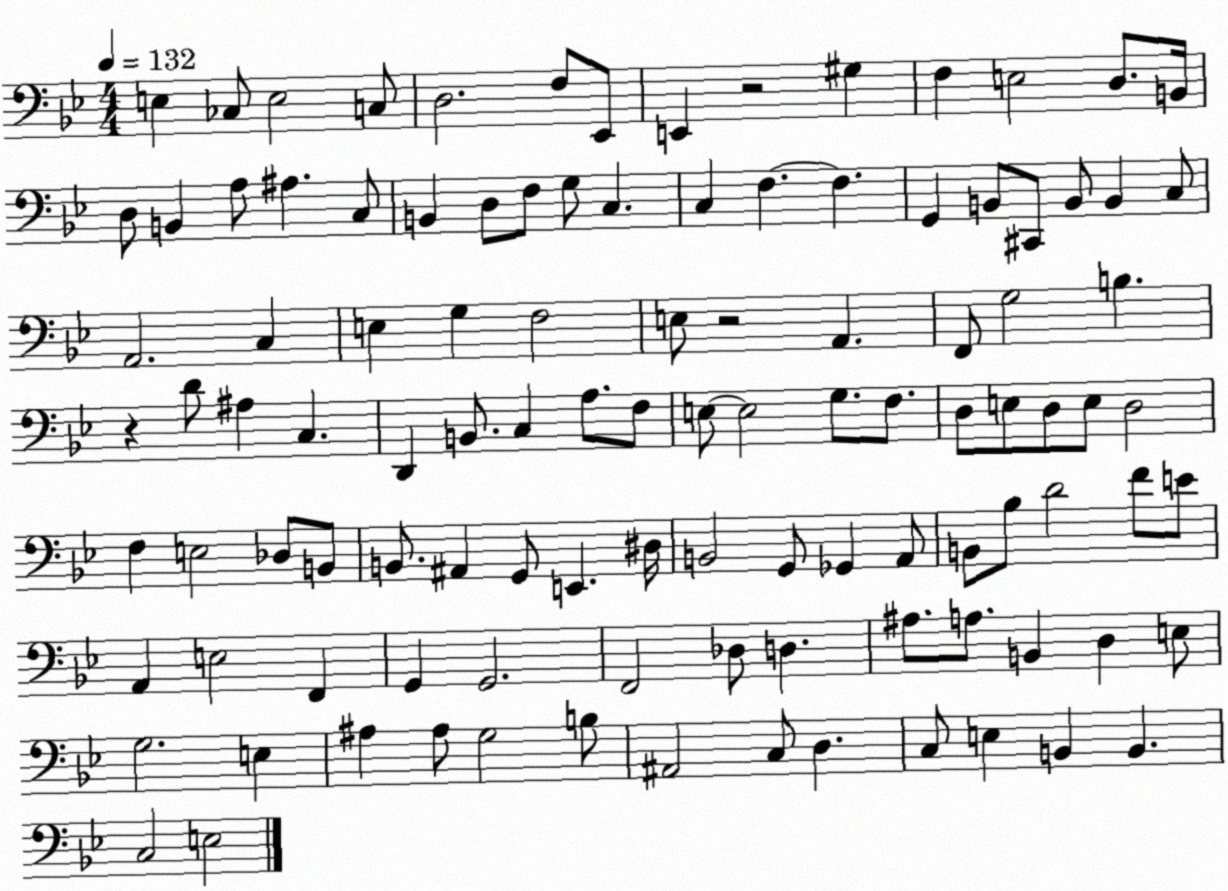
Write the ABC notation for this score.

X:1
T:
M:4/4
L:1/8
Q:1/4=132
K:Bb clef=bass
=E,2 _C, =E,4 =C, | D,6 F, E,, | =E,,2 z4 ^G,2 | F,2 =E,4 D,3/2 =B,,/2 |
D, =B,,2 A, ^A,3 C, | =B,,2 D, F, G, C,3 | C,2 F,3- F,3 | G,,2 =B,, ^C,, =B,, =B,,2 =C, |
A,,6 C,2 | =E,2 G,2 F,4 | =E, z4 A,,3 | F,, G,4 =B,3 |
z2 D ^A,2 C,3 | D,,2 =B,,3/2 C,2 A,3/2 F, | =E,- =E,4 G,3/2 F,3/2 | D, =E, D, =E, D,4 |
F,2 =E,4 _D, =B,, | =B,,3/2 ^A,,2 G,, =E,,3 ^D,/2 | =B,,4 G,, _G,,2 A,, | =B,, _B, D4 F =E |
A,,2 =E,4 F,,2 | G,,2 G,,6 | F,,4 _D, =D,3 | ^A,3/2 =A,3/2 =B,,2 D,2 =E, |
G,6 =E,2 | ^A,2 ^A, G,4 =B, | ^A,,4 C, D,3 | C, =E,2 =B,,2 =B,,3 |
C,4 =E,4 |]